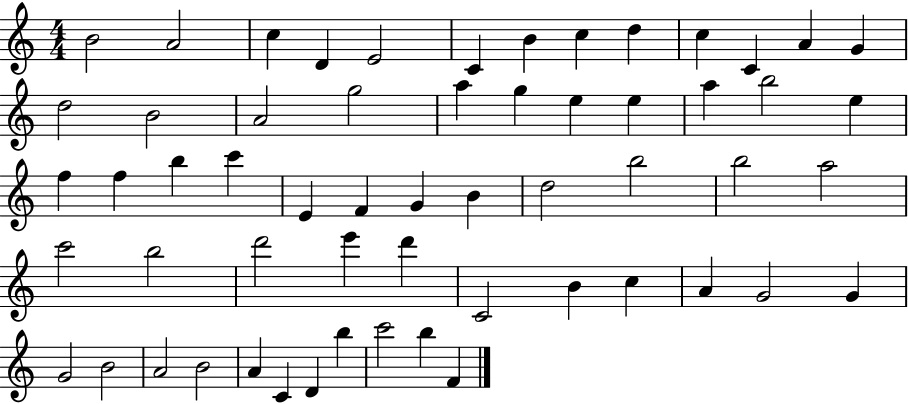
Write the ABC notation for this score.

X:1
T:
M:4/4
L:1/8
K:C
B4 A4 | c2 D2 E4 | C2 B2 c2 d2 | c2 C2 A2 G2 |
d4 B4 | A4 g4 | a2 g2 e2 e2 | a2 b4 e2 |
f2 f2 b2 c'2 | E2 F2 G2 B2 | d4 b4 | b4 a4 |
c'4 b4 | d'4 e'2 d'2 | C4 B2 c2 | A2 G4 G2 |
G4 B4 | A4 B4 | A2 C2 D2 b2 | c'4 b2 F2 |]